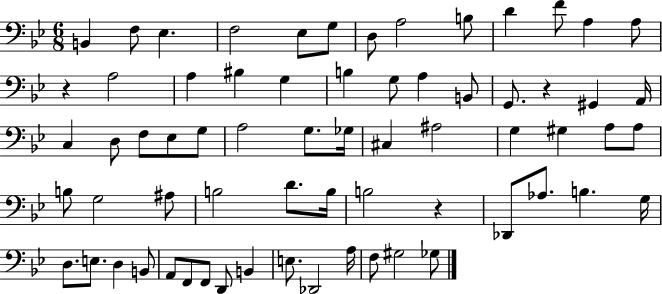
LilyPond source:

{
  \clef bass
  \numericTimeSignature
  \time 6/8
  \key bes \major
  b,4 f8 ees4. | f2 ees8 g8 | d8 a2 b8 | d'4 f'8 a4 a8 | \break r4 a2 | a4 bis4 g4 | b4 g8 a4 b,8 | g,8. r4 gis,4 a,16 | \break c4 d8 f8 ees8 g8 | a2 g8. ges16 | cis4 ais2 | g4 gis4 a8 a8 | \break b8 g2 ais8 | b2 d'8. b16 | b2 r4 | des,8 aes8. b4. g16 | \break d8. e8. d4 b,8 | a,8 f,8 f,8 d,8 b,4 | e8. des,2 a16 | f8 gis2 ges8 | \break \bar "|."
}